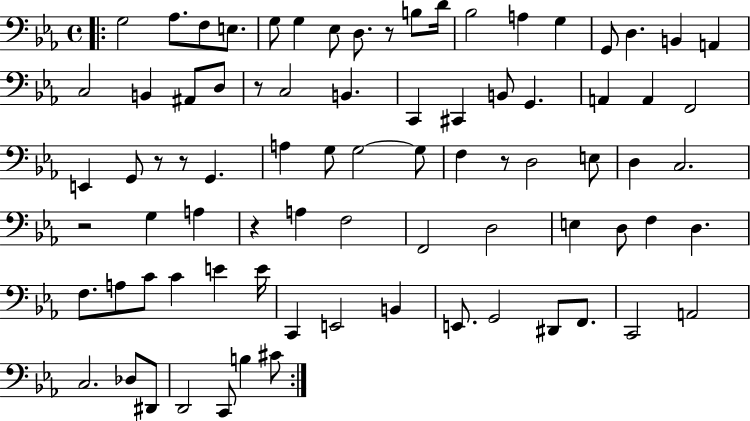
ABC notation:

X:1
T:
M:C
L:1/8
K:Eb clef=bass
|: G,4 A,3/2 F, =E,3/2 | G, G,2 E, D,3/2 z =B, D/2 | B,4 =A,2 G,2 | G,, D,3 =B,,2 =A,,2 |
C,4 =B,,2 ^A,, D, | z C,4 =B,,3 | C,,2 ^C,,2 =B,, G,,3 | =A,,2 =A,,2 F,,4 |
=E,,2 G,, z z G,,3 | =A,2 G, G,4- G, | F,2 z D,4 =E, | D,2 C,6 |
z4 G,2 =A,2 | z2 =A,2 F,4 | F,,4 D,4 | =E,2 D, F,2 D,3 |
F,3/2 =A, C C2 =E2 =E/2 | C,,2 =E,,4 =B,,2 | =E,,3/2 G,,4 ^D,, F,,3/2 | C,,4 =A,,4 |
C,6 _D, ^D,, | D,,4 C,, =B,2 ^C :|